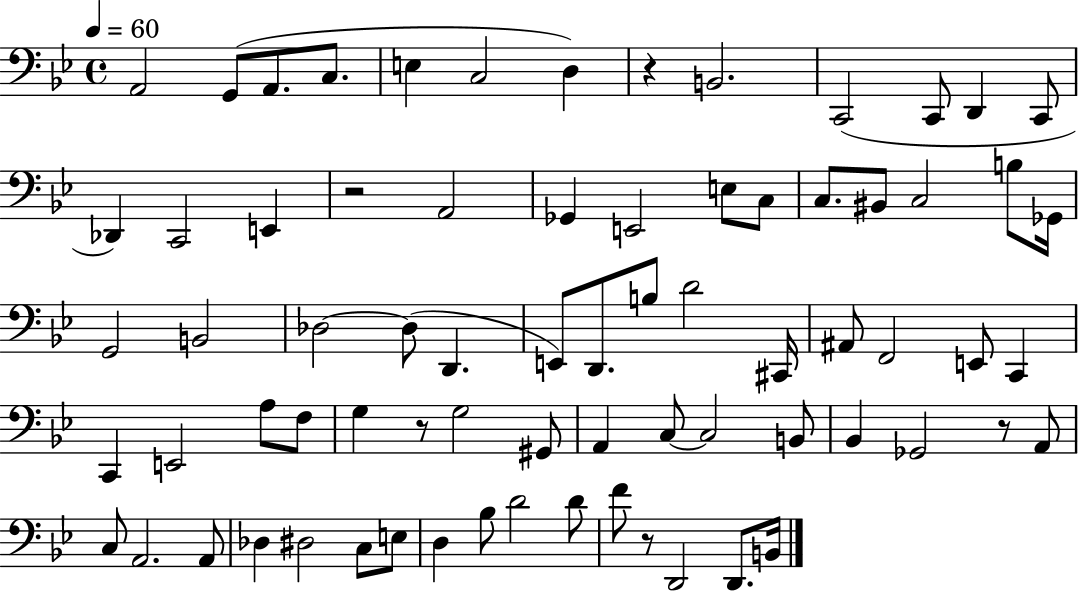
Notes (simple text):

A2/h G2/e A2/e. C3/e. E3/q C3/h D3/q R/q B2/h. C2/h C2/e D2/q C2/e Db2/q C2/h E2/q R/h A2/h Gb2/q E2/h E3/e C3/e C3/e. B#2/e C3/h B3/e Gb2/s G2/h B2/h Db3/h Db3/e D2/q. E2/e D2/e. B3/e D4/h C#2/s A#2/e F2/h E2/e C2/q C2/q E2/h A3/e F3/e G3/q R/e G3/h G#2/e A2/q C3/e C3/h B2/e Bb2/q Gb2/h R/e A2/e C3/e A2/h. A2/e Db3/q D#3/h C3/e E3/e D3/q Bb3/e D4/h D4/e F4/e R/e D2/h D2/e. B2/s